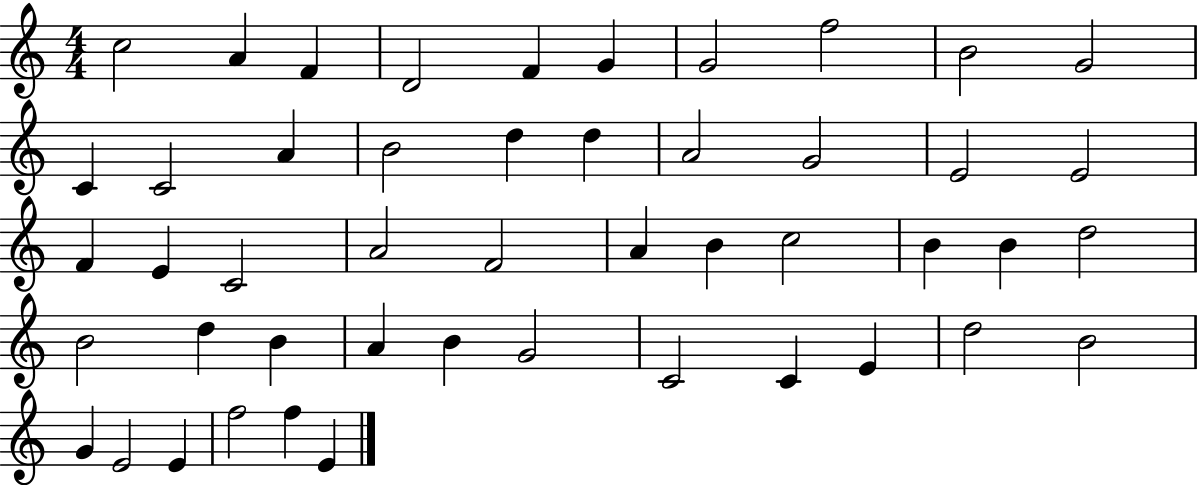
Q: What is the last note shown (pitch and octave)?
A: E4